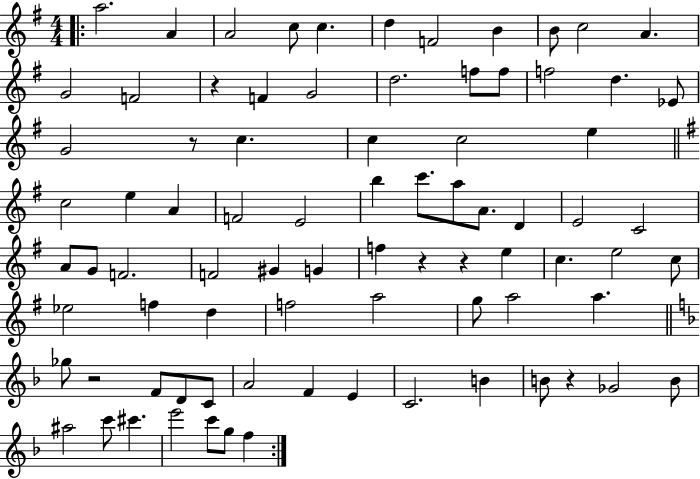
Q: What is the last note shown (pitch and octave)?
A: F5